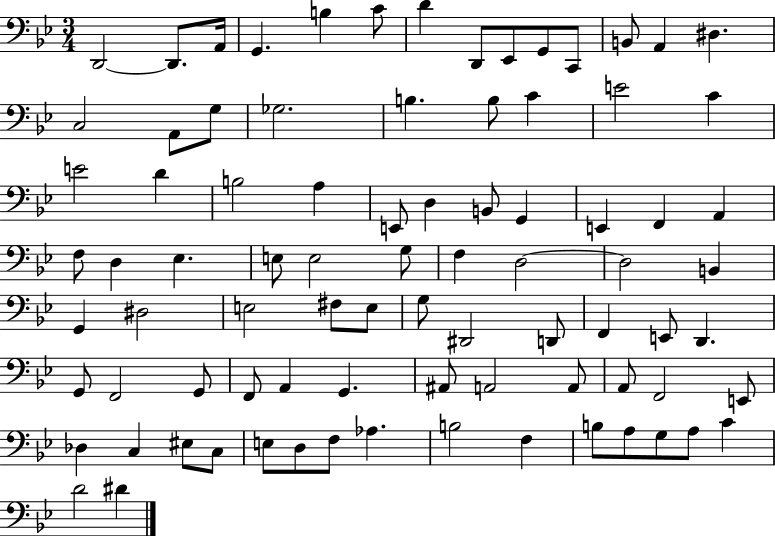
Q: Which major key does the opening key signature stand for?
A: Bb major